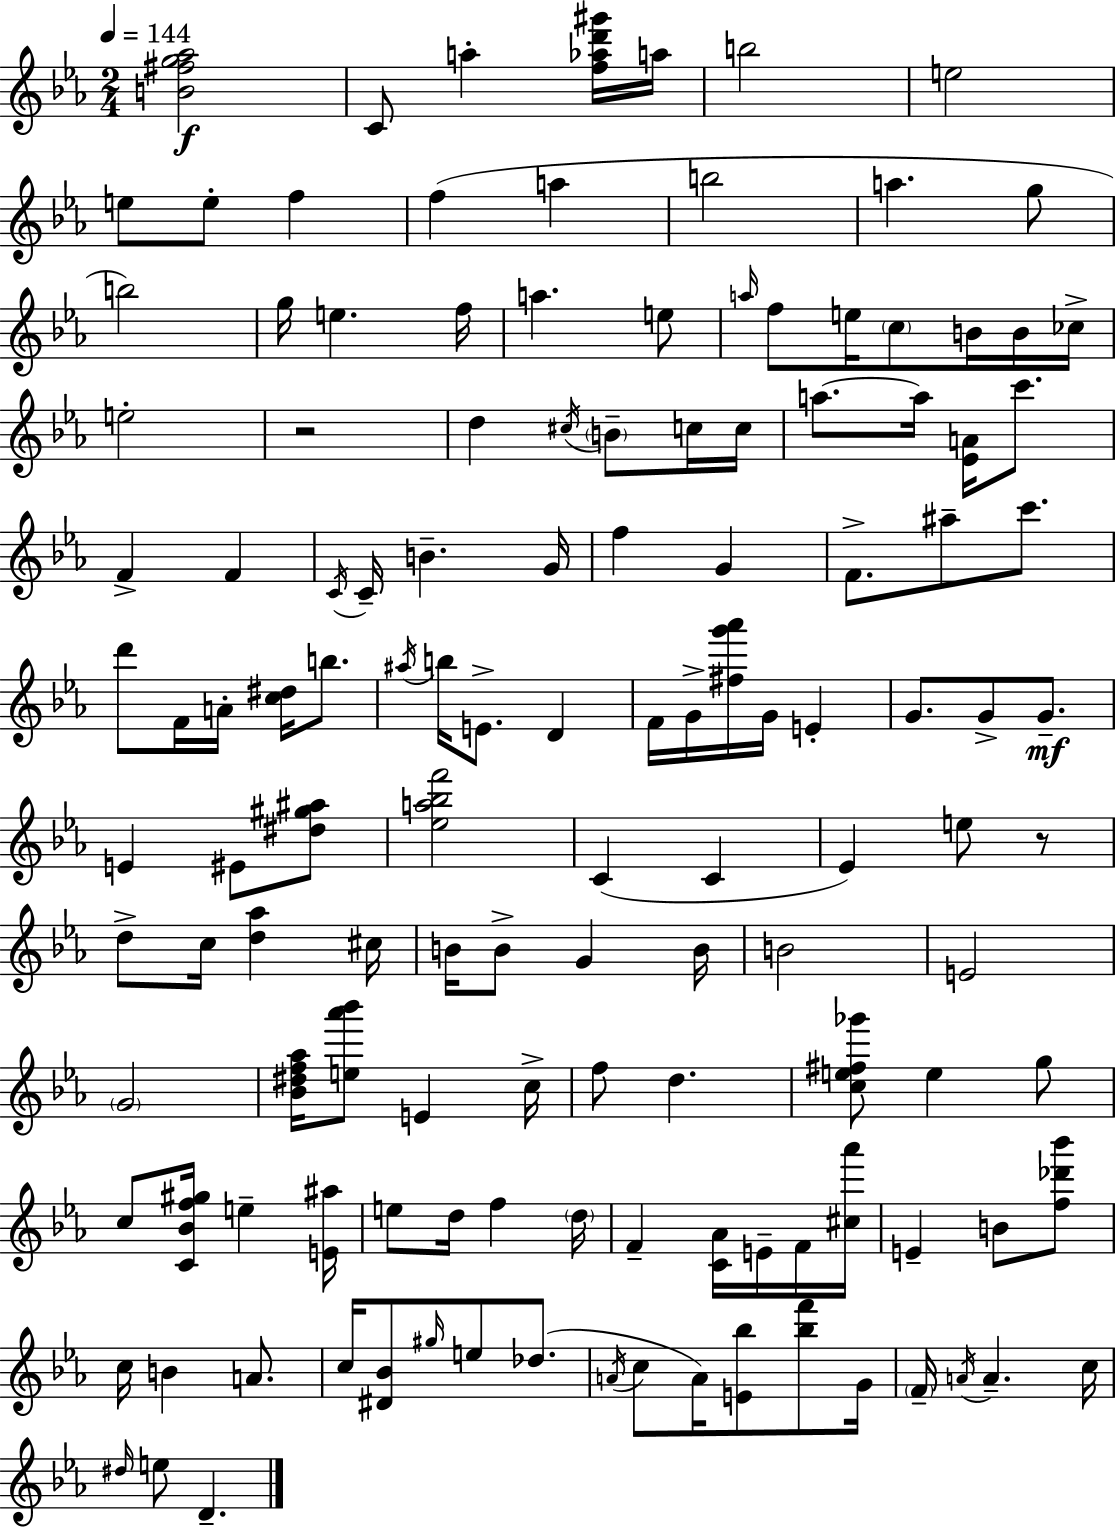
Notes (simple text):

[B4,F#5,G5,Ab5]/h C4/e A5/q [F5,Ab5,D6,G#6]/s A5/s B5/h E5/h E5/e E5/e F5/q F5/q A5/q B5/h A5/q. G5/e B5/h G5/s E5/q. F5/s A5/q. E5/e {A5/s} F5/e E5/s C5/e B4/s B4/s Cb5/s E5/h R/h D5/q {C#5/s} B4/e C5/s C5/s A5/e. A5/s [Eb4,A4]/s C6/e. F4/q F4/q {C4/s} C4/s B4/q. G4/s F5/q G4/q F4/e. A#5/e C6/e. D6/e F4/s A4/s [C5,D#5]/s B5/e. {A#5/s} B5/s E4/e. D4/q F4/s G4/s [F#5,G6,Ab6]/s G4/s E4/q G4/e. G4/e G4/e. E4/q E#4/e [D#5,G#5,A#5]/e [Eb5,A5,Bb5,F6]/h C4/q C4/q Eb4/q E5/e R/e D5/e C5/s [D5,Ab5]/q C#5/s B4/s B4/e G4/q B4/s B4/h E4/h G4/h [Bb4,D#5,F5,Ab5]/s [E5,Ab6,Bb6]/e E4/q C5/s F5/e D5/q. [C5,E5,F#5,Gb6]/e E5/q G5/e C5/e [C4,Bb4,F5,G#5]/s E5/q [E4,A#5]/s E5/e D5/s F5/q D5/s F4/q [C4,Ab4]/s E4/s F4/s [C#5,Ab6]/s E4/q B4/e [F5,Db6,Bb6]/e C5/s B4/q A4/e. C5/s [D#4,Bb4]/e {G#5/s} E5/e Db5/e. {A4/s} C5/e A4/s [E4,Bb5]/e [Bb5,F6]/e G4/s F4/s {A4/s} A4/q. C5/s {D#5/s} E5/e D4/q.